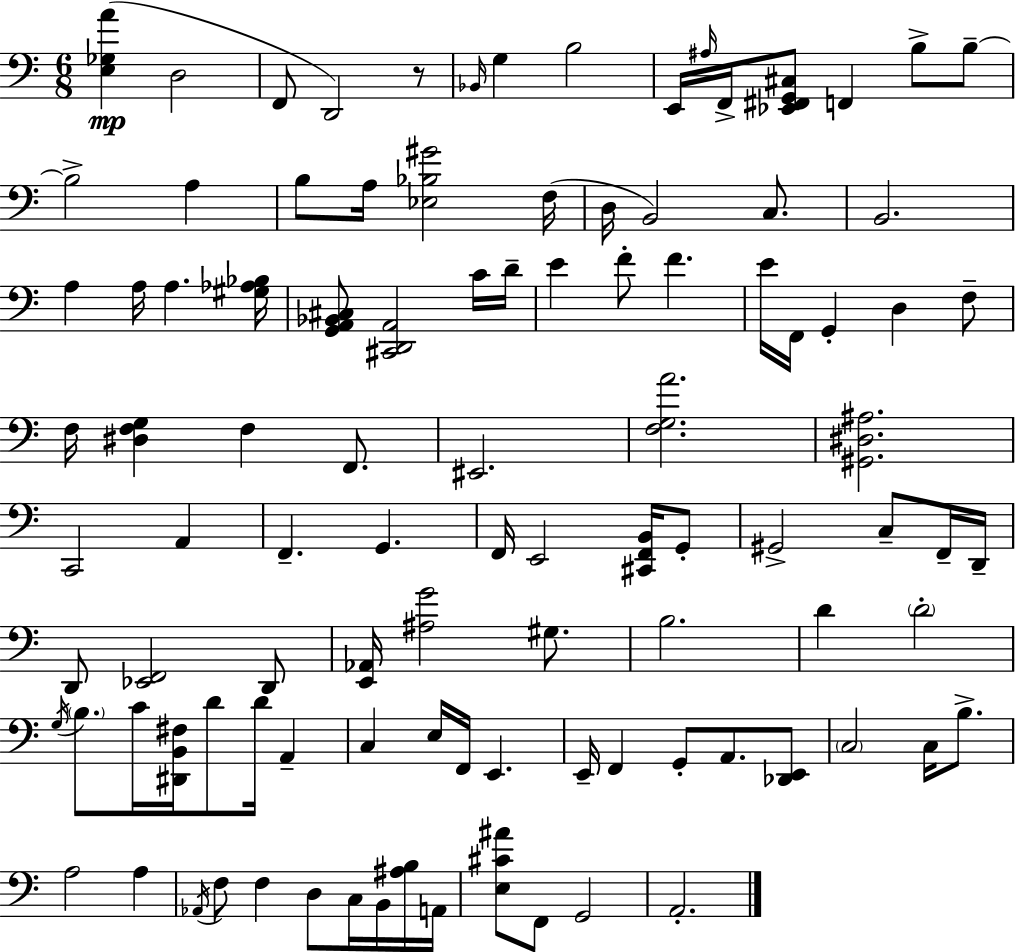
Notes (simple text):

[E3,Gb3,A4]/q D3/h F2/e D2/h R/e {Bb2/s} G3/q B3/h E2/s {A#3/s} F2/s [Eb2,F#2,G2,C#3]/e F2/q B3/e B3/e B3/h A3/q B3/e A3/s [Eb3,Bb3,G#4]/h F3/s D3/s B2/h C3/e. B2/h. A3/q A3/s A3/q. [G#3,Ab3,Bb3]/s [G2,A2,Bb2,C#3]/e [C#2,D2,A2]/h C4/s D4/s E4/q F4/e F4/q. E4/s F2/s G2/q D3/q F3/e F3/s [D#3,F3,G3]/q F3/q F2/e. E#2/h. [F3,G3,A4]/h. [G#2,D#3,A#3]/h. C2/h A2/q F2/q. G2/q. F2/s E2/h [C#2,F2,B2]/s G2/e G#2/h C3/e F2/s D2/s D2/e [Eb2,F2]/h D2/e [E2,Ab2]/s [A#3,G4]/h G#3/e. B3/h. D4/q D4/h {G3/s} B3/e. C4/s [D#2,B2,F#3]/s D4/e D4/s A2/q C3/q E3/s F2/s E2/q. E2/s F2/q G2/e A2/e. [Db2,E2]/e C3/h C3/s B3/e. A3/h A3/q {Ab2/s} F3/e F3/q D3/e C3/s B2/s [A#3,B3]/s A2/s [E3,C#4,A#4]/e F2/e G2/h A2/h.